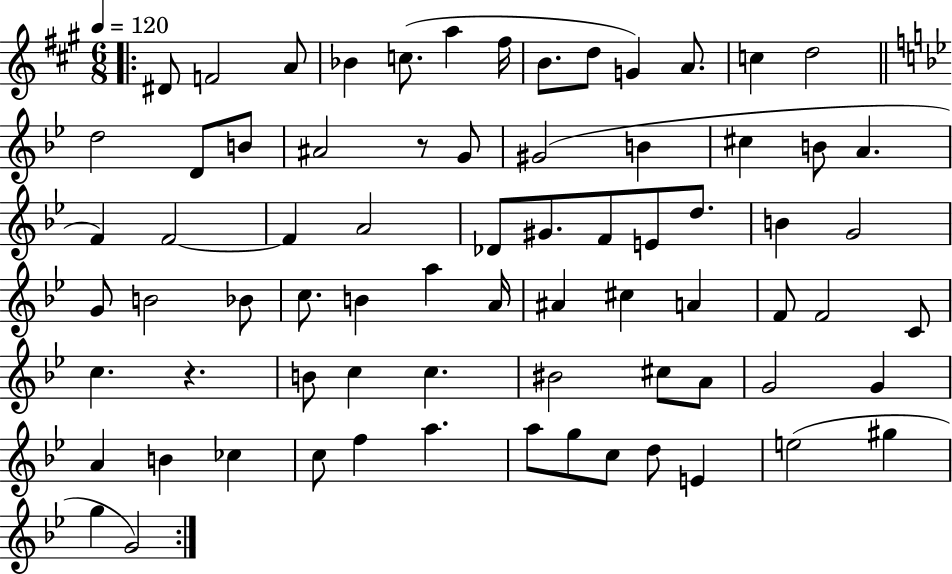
D#4/e F4/h A4/e Bb4/q C5/e. A5/q F#5/s B4/e. D5/e G4/q A4/e. C5/q D5/h D5/h D4/e B4/e A#4/h R/e G4/e G#4/h B4/q C#5/q B4/e A4/q. F4/q F4/h F4/q A4/h Db4/e G#4/e. F4/e E4/e D5/e. B4/q G4/h G4/e B4/h Bb4/e C5/e. B4/q A5/q A4/s A#4/q C#5/q A4/q F4/e F4/h C4/e C5/q. R/q. B4/e C5/q C5/q. B#4/h C#5/e A4/e G4/h G4/q A4/q B4/q Cb5/q C5/e F5/q A5/q. A5/e G5/e C5/e D5/e E4/q E5/h G#5/q G5/q G4/h